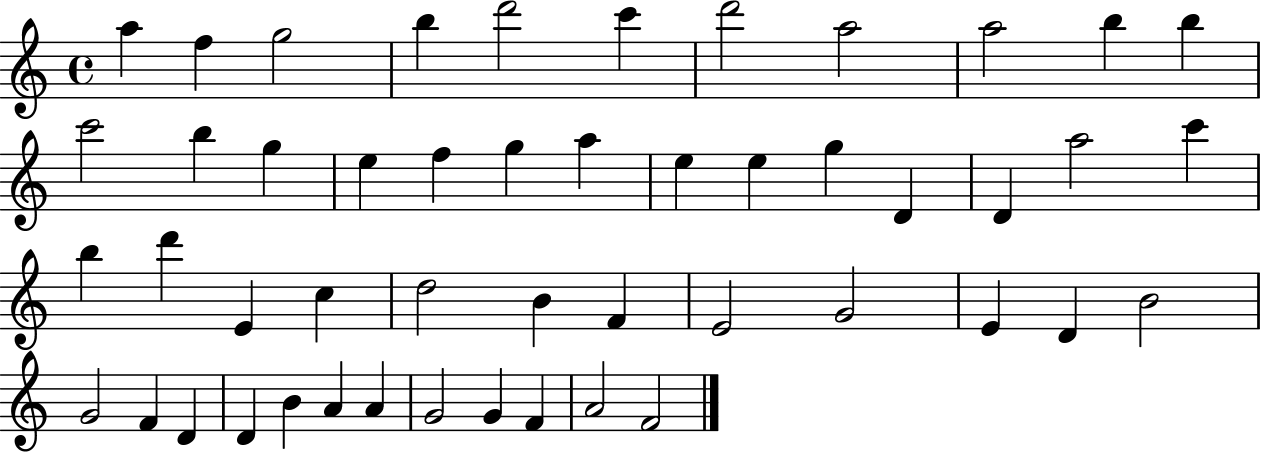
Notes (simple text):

A5/q F5/q G5/h B5/q D6/h C6/q D6/h A5/h A5/h B5/q B5/q C6/h B5/q G5/q E5/q F5/q G5/q A5/q E5/q E5/q G5/q D4/q D4/q A5/h C6/q B5/q D6/q E4/q C5/q D5/h B4/q F4/q E4/h G4/h E4/q D4/q B4/h G4/h F4/q D4/q D4/q B4/q A4/q A4/q G4/h G4/q F4/q A4/h F4/h